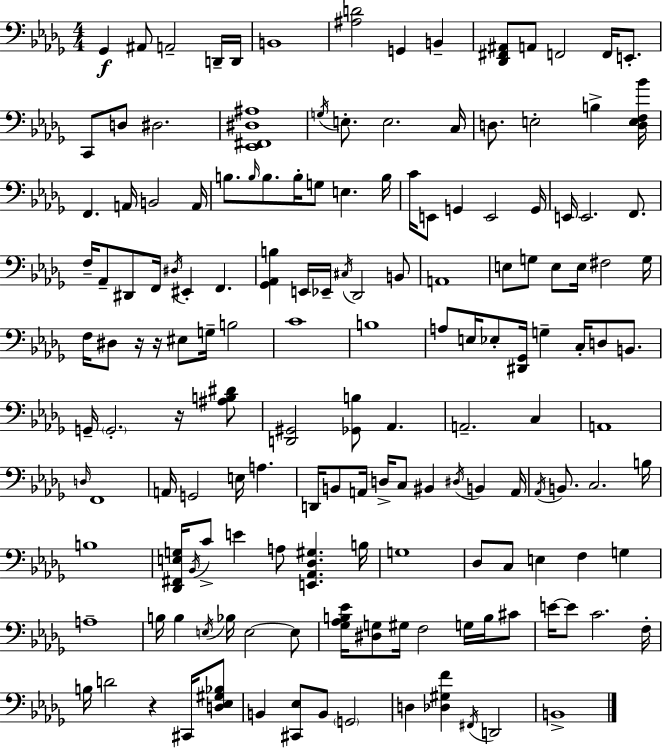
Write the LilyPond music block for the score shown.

{
  \clef bass
  \numericTimeSignature
  \time 4/4
  \key bes \minor
  ges,4\f ais,8 a,2-- d,16-- d,16 | b,1 | <ais d'>2 g,4 b,4-- | <des, fis, ais,>8 a,8 f,2 f,16 e,8.-. | \break c,8 d8 dis2. | <ees, fis, dis ais>1 | \acciaccatura { g16 } e8.-. e2. c16 | d8. e2-. b4-> <d e f bes'>16 | \break f,4. a,16 b,2 a,16 | b8. \grace { b16 } b8. b16-. g8 e4. b16 | c'16 e,8 g,4 e,2 g,16 | e,16 e,2. f,8. | \break f16-- aes,8-- dis,8 f,16 \acciaccatura { dis16 } eis,4-. f,4. | <ges, aes, b>4 e,16 ees,16-- \acciaccatura { cis16 } des,2 b,8 | a,1 | e8 g8 e8 e16 fis2 g16 | \break f16 dis8 r16 r16 eis8 g16-- b2 | c'1 | b1 | a8 e16 ees8-. <dis, ges,>16 g4-- c16-. d8 b,8. | \break g,16-- \parenthesize g,2.-. r16 <ais b dis'>8 | <d, gis,>2 <ges, b>8 aes,4. | a,2.-- c4 | a,1 | \break \grace { d16 } f,1 | a,16 g,2 e16 a4. | d,16 b,8 a,16 d16-> c8 bis,4 \acciaccatura { dis16 } b,4 a,16 | \acciaccatura { aes,16 } b,8. c2. b16 | \break b1 | <des, fis, e g>16 \acciaccatura { bes,16 } c'8-> e'4 a8 <e, aes, des gis>4. b16 | g1 | des8 c8 e4 f4 g4 | \break a1-- | b16 b4 \acciaccatura { e16 } bes16 e2~ e8 | <ges aes b ees'>16 <dis g>8 gis16 f2 g16 b16 cis'8 | e'16~ e'8 c'2. f16-. | \break b16 d'2 r4 cis,16 <d ees gis bes>8 | b,4 <cis, ees>8 b,8 \parenthesize g,2 | d4 <des gis f'>4 \acciaccatura { fis,16 } d,2 | b,1-> | \break \bar "|."
}